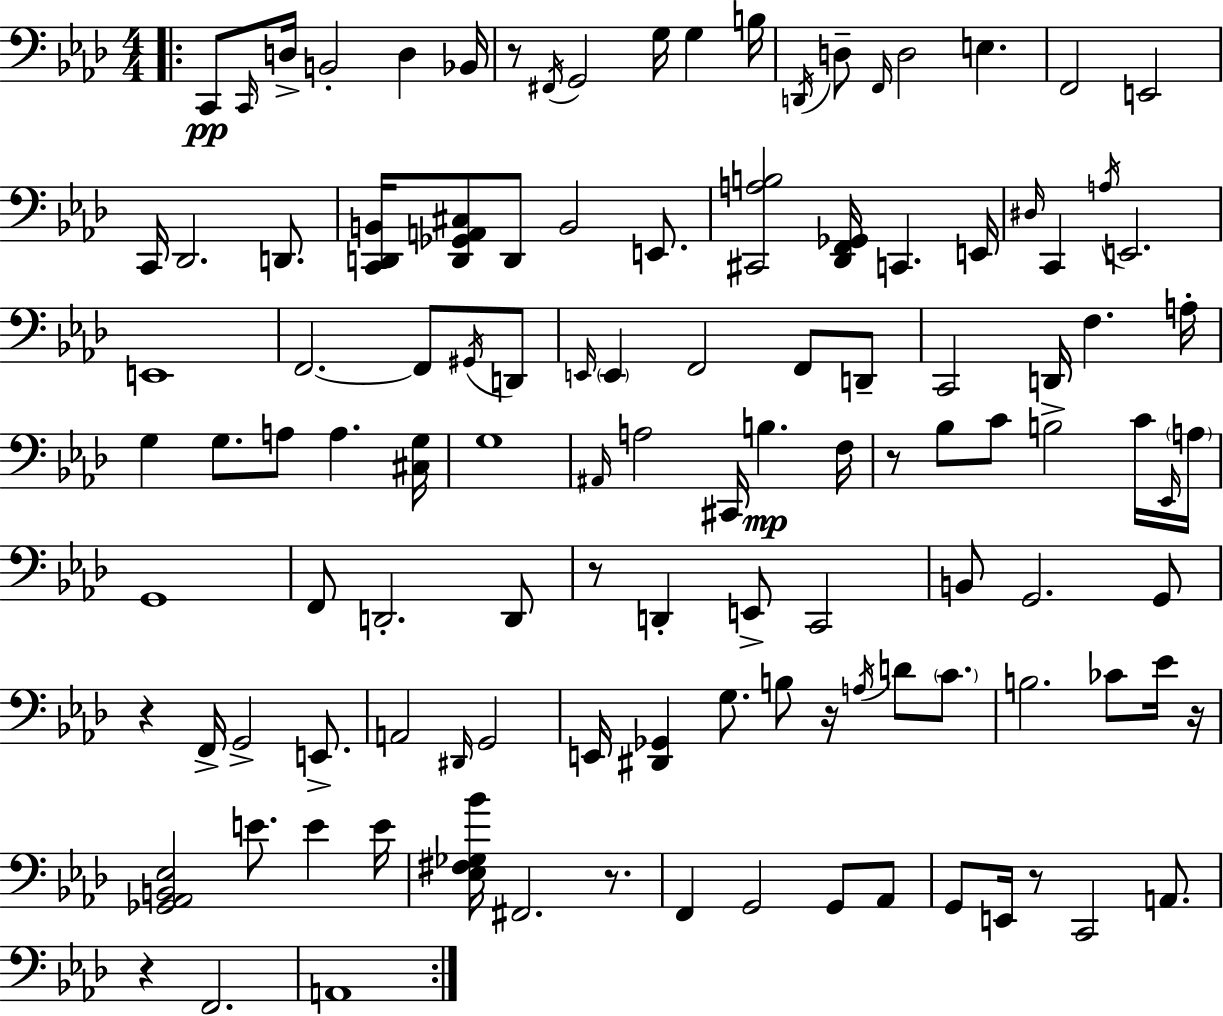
X:1
T:
M:4/4
L:1/8
K:Fm clef=bass
|: !pp!C,, {C,,/2} !accent!=D,/2 .=B,,4 =D,2 _B,,/2 | z {/^F,,/2} G,,4 G,/2 G,2 =B,/2 | {/=D,,/2} !tenuto!=D, {F,,/2} =D,4 =E,3 | F,,4 =E,,4 |
C,,/2 D,,6 =D,,3/2 | [C,,=D,,=B,,]/2 [=D,,_G,,=A,,^C,] =D,, =B,,4 =E,,3/2 | [^C,,=A,=B,]4 [D,,F,,_G,,]/2 =C,,3 =E,,/2 | {^D,/2} C,,2 {/=A,/2} =E,,6 |
=E,,8 | F,,6- F,, {/^G,,/2} =D,, | {=E,,/2} =E,,2 F,,4 F,, !tenuto!=D,, | C,,4 =D,,/2 F,3 .=A,/2 |
G,2 G,3/2 =A, =A,3 [^C,G,]/2 | G,8 | {^A,,/2} =A,4 ^C,,/2 !mp!=B,3 F,/2 | z B, C !accent!=B,4 C/2 {E,,/2} =A,/2 |
G,,8 | F,, .=D,,6 =D,, | z .=D,,2 !accent!=E,, C,,4 | =B,, G,,6 G,, |
z2 !accent!F,,/2 !accent!G,,4 !accent!=E,,3/2 | =A,,4 {^D,,/2} G,,4 | =E,,/2 [^D,,_G,,]2 =G,3/2 =B, z/2 {/=A,/2} =D C3/2 | =B,6 _C E/2 z/2 |
[_G,,A,,=B,,E,]4 =E3/2 =E2 =E/2 | [E,^F,_G,B]/2 ^F,,6 z3/2 | F,,2 G,,4 G,, A,, | G,, =E,,/2 z C,,4 =A,,3/2 |
z2 F,,6 | =A,,8 :|